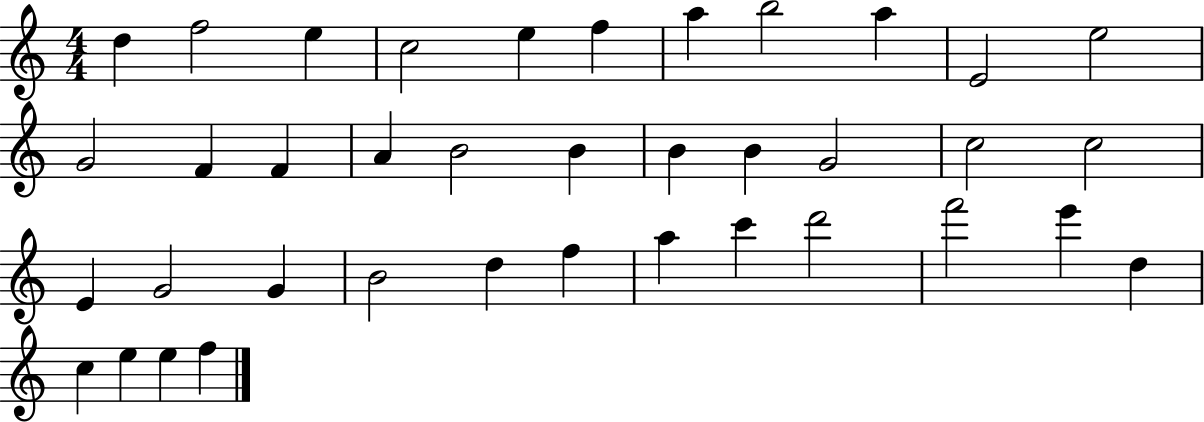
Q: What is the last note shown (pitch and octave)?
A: F5